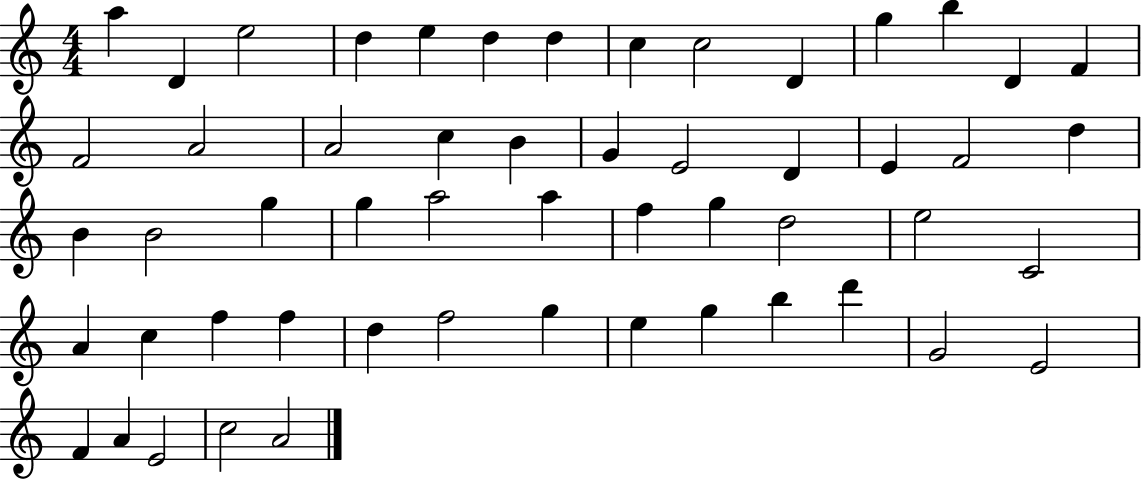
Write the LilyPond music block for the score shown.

{
  \clef treble
  \numericTimeSignature
  \time 4/4
  \key c \major
  a''4 d'4 e''2 | d''4 e''4 d''4 d''4 | c''4 c''2 d'4 | g''4 b''4 d'4 f'4 | \break f'2 a'2 | a'2 c''4 b'4 | g'4 e'2 d'4 | e'4 f'2 d''4 | \break b'4 b'2 g''4 | g''4 a''2 a''4 | f''4 g''4 d''2 | e''2 c'2 | \break a'4 c''4 f''4 f''4 | d''4 f''2 g''4 | e''4 g''4 b''4 d'''4 | g'2 e'2 | \break f'4 a'4 e'2 | c''2 a'2 | \bar "|."
}